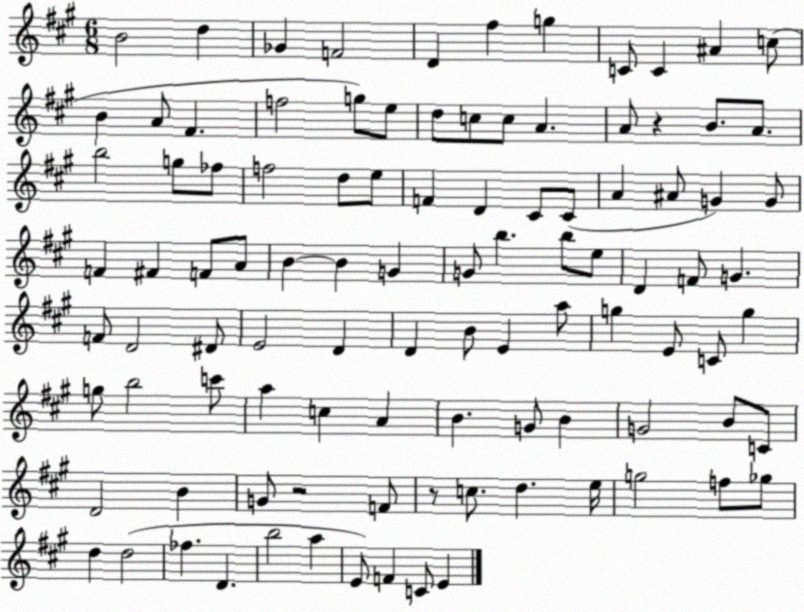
X:1
T:
M:6/8
L:1/8
K:A
B4 d2 | _G2 =F4 | D2 f2 =g2 | =C =C2 ^A2 (=c |
B2 A F3 | =f4 =g) e | d =c =c A3 | A z2 B3/2 A3/2 |
b4 =g _f | =f4 d e | =F2 D2 C (C | A2 ^A =G2) =G |
=F2 ^F2 =F A | B2- B2 =G2 | =G b3 b e | D2 =F =G3 |
=F D4 ^D | E4 D2 | D2 B E2 a | =g2 E =C =g2 |
=g b4 =c' | a2 =c2 A2 | B3 =G B2 | =G4 B =C |
D4 B2 | =G z4 =F | z =c3/2 d3 e/2 | =g4 =f _g |
d2 (d4 | _f3 D3 | b4 a2 | E) =F2 =C E2 |]